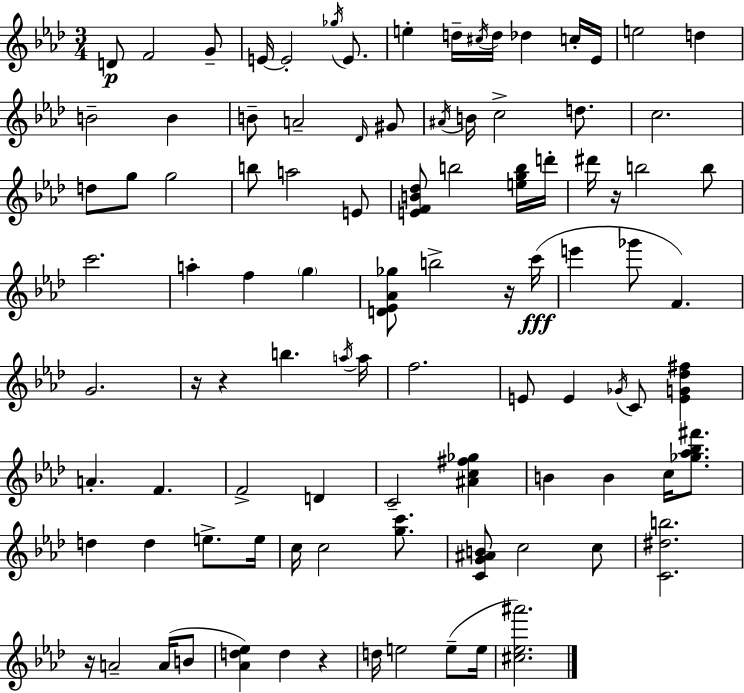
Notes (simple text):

D4/e F4/h G4/e E4/s E4/h {Gb5/s} E4/e. E5/q D5/s {C#5/s} D5/s Db5/q C5/s Eb4/s E5/h D5/q B4/h B4/q B4/e A4/h {Db4/s} G#4/e {A#4/s} B4/s C5/h D5/e. C5/h. D5/e G5/e G5/h B5/e A5/h E4/e [E4,F4,B4,Db5]/e B5/h [E5,G5,B5]/s D6/s D#6/s R/s B5/h B5/e C6/h. A5/q F5/q G5/q [D4,Eb4,Ab4,Gb5]/e B5/h R/s C6/s E6/q Gb6/e F4/q. G4/h. R/s R/q B5/q. {A5/s} A5/s F5/h. E4/e E4/q {Gb4/s} C4/e [E4,G4,Db5,F#5]/q A4/q. F4/q. F4/h D4/q C4/h [A#4,C5,F#5,Gb5]/q B4/q B4/q C5/s [Gb5,Ab5,Bb5,F#6]/e. D5/q D5/q E5/e. E5/s C5/s C5/h [G5,C6]/e. [C4,G4,A#4,B4]/e C5/h C5/e [C4,D#5,B5]/h. R/s A4/h A4/s B4/e [Ab4,D5,Eb5]/q D5/q R/q D5/s E5/h E5/e E5/s [C#5,Eb5,A#6]/h.